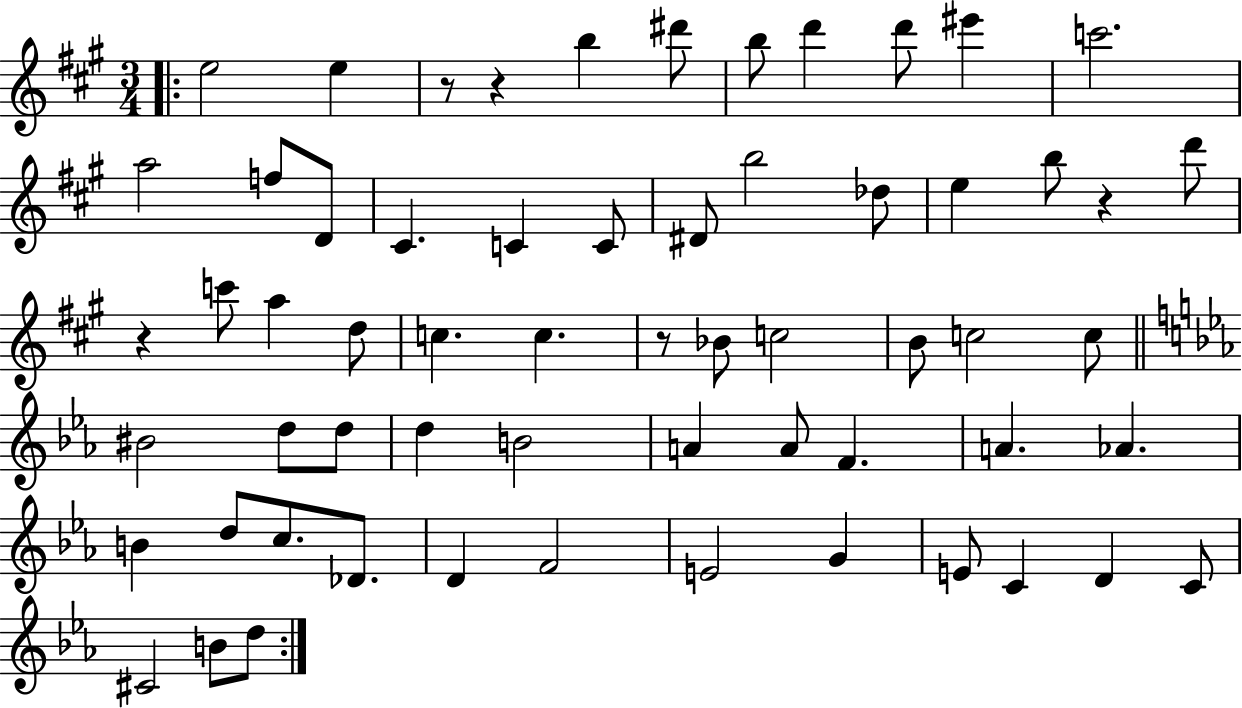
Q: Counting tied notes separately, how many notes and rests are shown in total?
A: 61